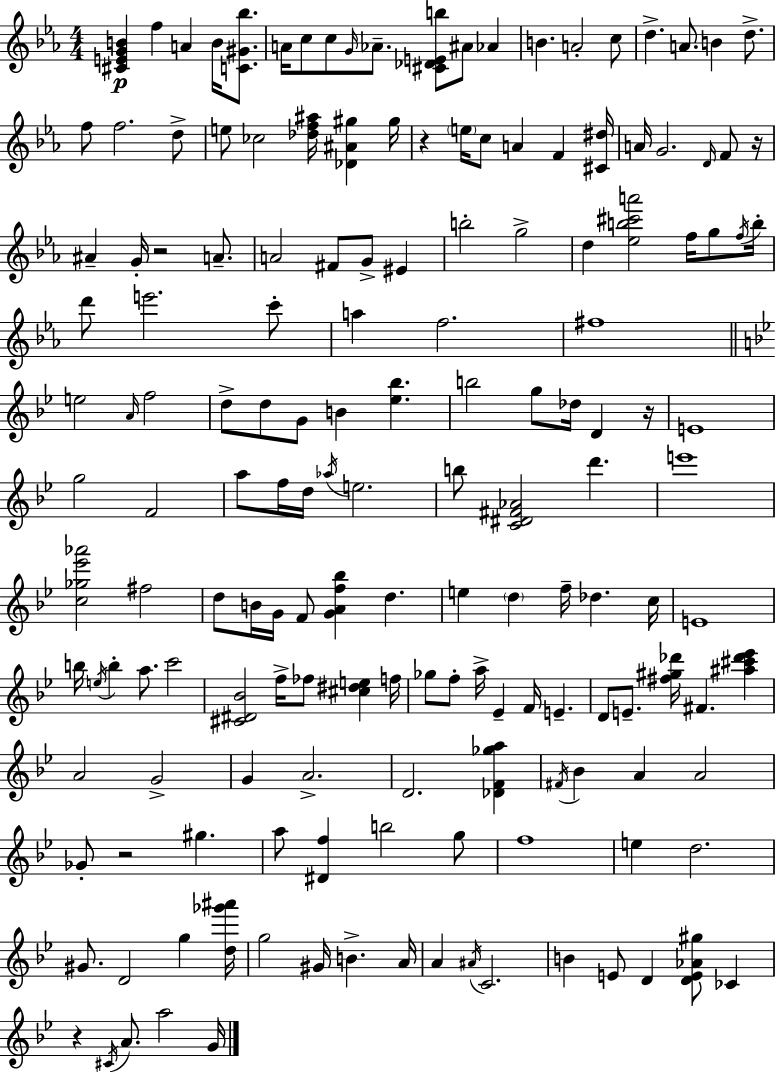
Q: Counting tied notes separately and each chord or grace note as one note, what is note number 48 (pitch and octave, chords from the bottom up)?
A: [Eb5,B5,C#6,A6]